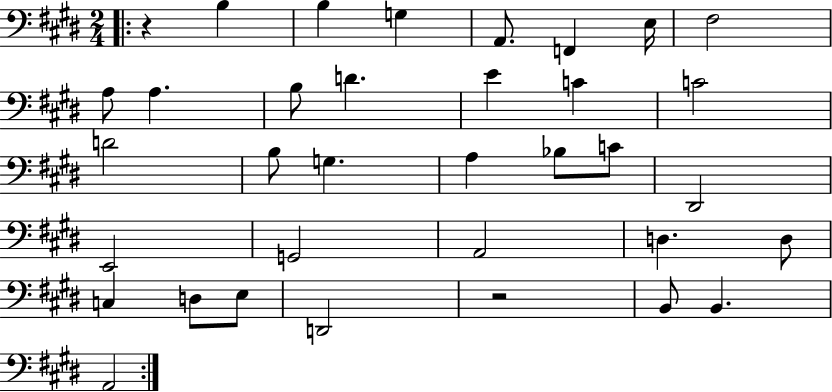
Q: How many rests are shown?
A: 2